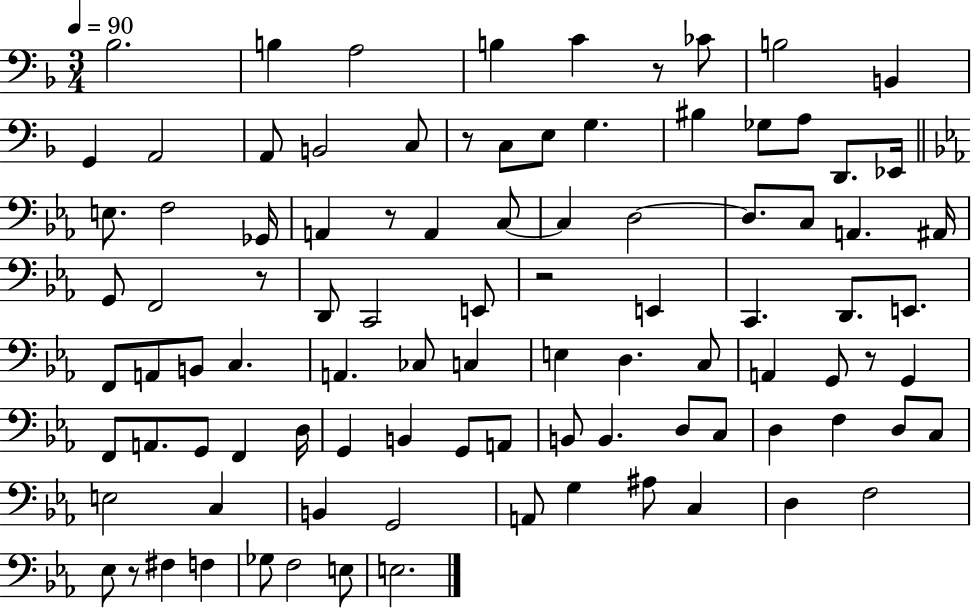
Bb3/h. B3/q A3/h B3/q C4/q R/e Cb4/e B3/h B2/q G2/q A2/h A2/e B2/h C3/e R/e C3/e E3/e G3/q. B#3/q Gb3/e A3/e D2/e. Eb2/s E3/e. F3/h Gb2/s A2/q R/e A2/q C3/e C3/q D3/h D3/e. C3/e A2/q. A#2/s G2/e F2/h R/e D2/e C2/h E2/e R/h E2/q C2/q. D2/e. E2/e. F2/e A2/e B2/e C3/q. A2/q. Cb3/e C3/q E3/q D3/q. C3/e A2/q G2/e R/e G2/q F2/e A2/e. G2/e F2/q D3/s G2/q B2/q G2/e A2/e B2/e B2/q. D3/e C3/e D3/q F3/q D3/e C3/e E3/h C3/q B2/q G2/h A2/e G3/q A#3/e C3/q D3/q F3/h Eb3/e R/e F#3/q F3/q Gb3/e F3/h E3/e E3/h.